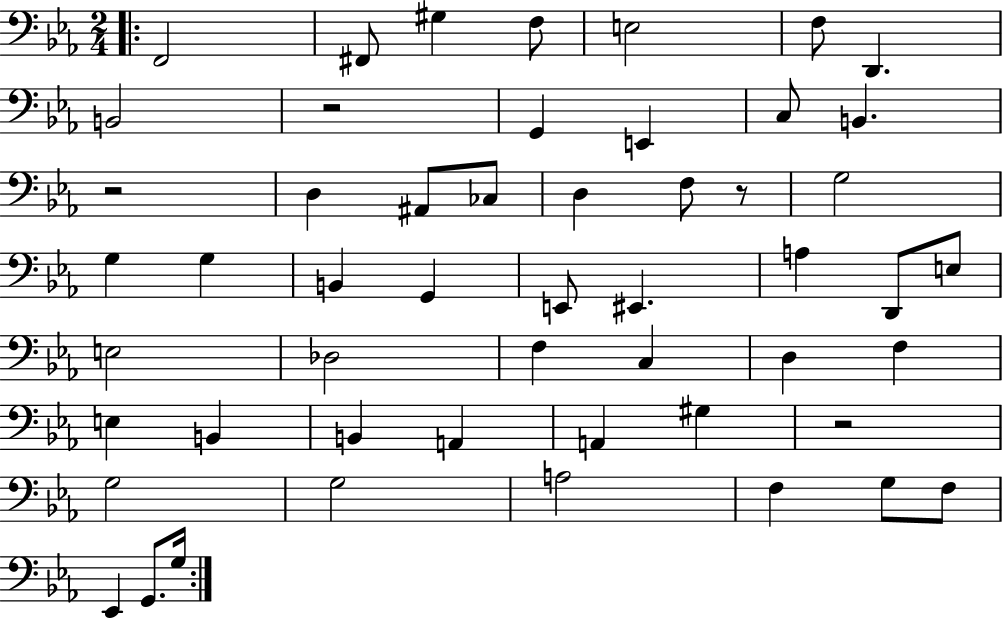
F2/h F#2/e G#3/q F3/e E3/h F3/e D2/q. B2/h R/h G2/q E2/q C3/e B2/q. R/h D3/q A#2/e Cb3/e D3/q F3/e R/e G3/h G3/q G3/q B2/q G2/q E2/e E#2/q. A3/q D2/e E3/e E3/h Db3/h F3/q C3/q D3/q F3/q E3/q B2/q B2/q A2/q A2/q G#3/q R/h G3/h G3/h A3/h F3/q G3/e F3/e Eb2/q G2/e. G3/s